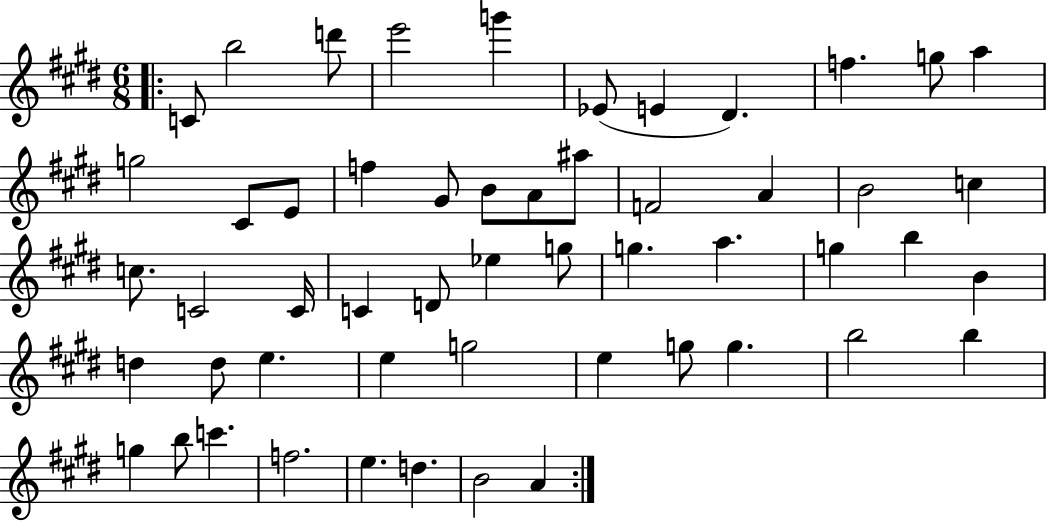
C4/e B5/h D6/e E6/h G6/q Eb4/e E4/q D#4/q. F5/q. G5/e A5/q G5/h C#4/e E4/e F5/q G#4/e B4/e A4/e A#5/e F4/h A4/q B4/h C5/q C5/e. C4/h C4/s C4/q D4/e Eb5/q G5/e G5/q. A5/q. G5/q B5/q B4/q D5/q D5/e E5/q. E5/q G5/h E5/q G5/e G5/q. B5/h B5/q G5/q B5/e C6/q. F5/h. E5/q. D5/q. B4/h A4/q